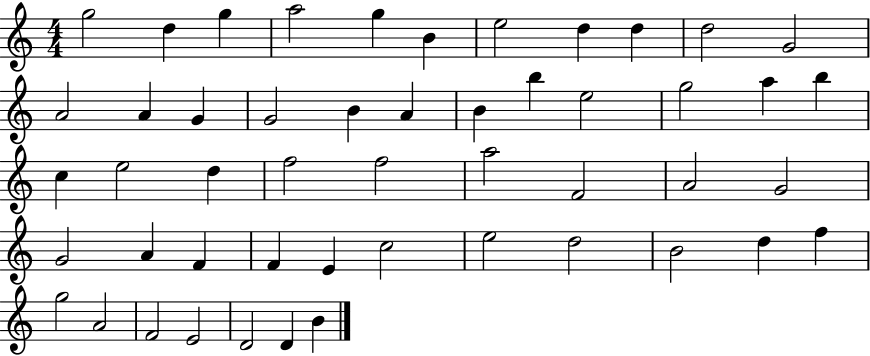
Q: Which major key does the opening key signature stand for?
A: C major